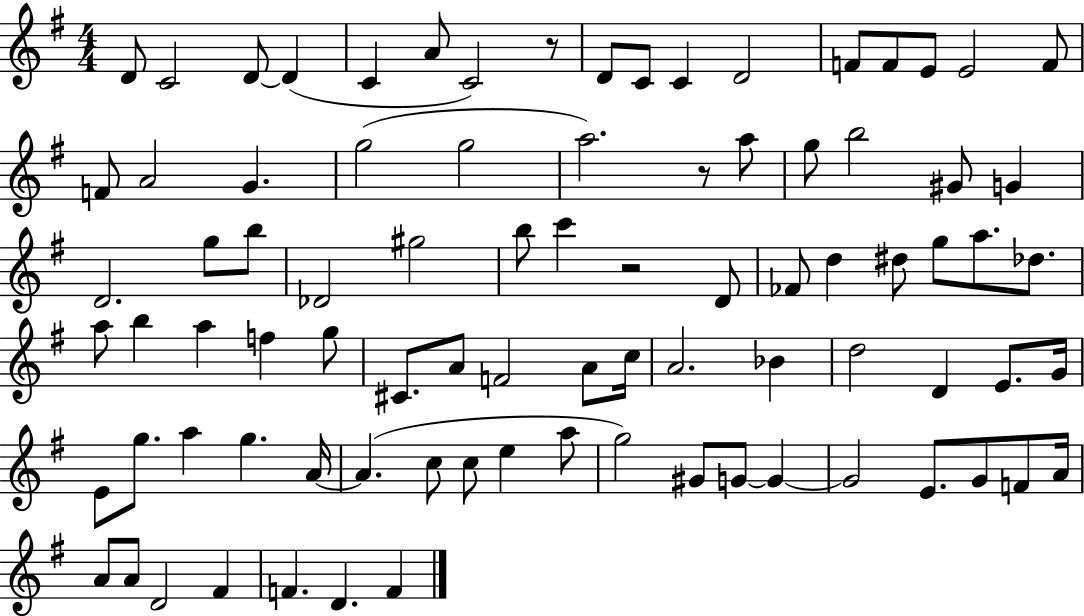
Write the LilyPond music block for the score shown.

{
  \clef treble
  \numericTimeSignature
  \time 4/4
  \key g \major
  d'8 c'2 d'8~ d'4( | c'4 a'8 c'2) r8 | d'8 c'8 c'4 d'2 | f'8 f'8 e'8 e'2 f'8 | \break f'8 a'2 g'4. | g''2( g''2 | a''2.) r8 a''8 | g''8 b''2 gis'8 g'4 | \break d'2. g''8 b''8 | des'2 gis''2 | b''8 c'''4 r2 d'8 | fes'8 d''4 dis''8 g''8 a''8. des''8. | \break a''8 b''4 a''4 f''4 g''8 | cis'8. a'8 f'2 a'8 c''16 | a'2. bes'4 | d''2 d'4 e'8. g'16 | \break e'8 g''8. a''4 g''4. a'16~ | a'4.( c''8 c''8 e''4 a''8 | g''2) gis'8 g'8~ g'4~ | g'2 e'8. g'8 f'8 a'16 | \break a'8 a'8 d'2 fis'4 | f'4. d'4. f'4 | \bar "|."
}